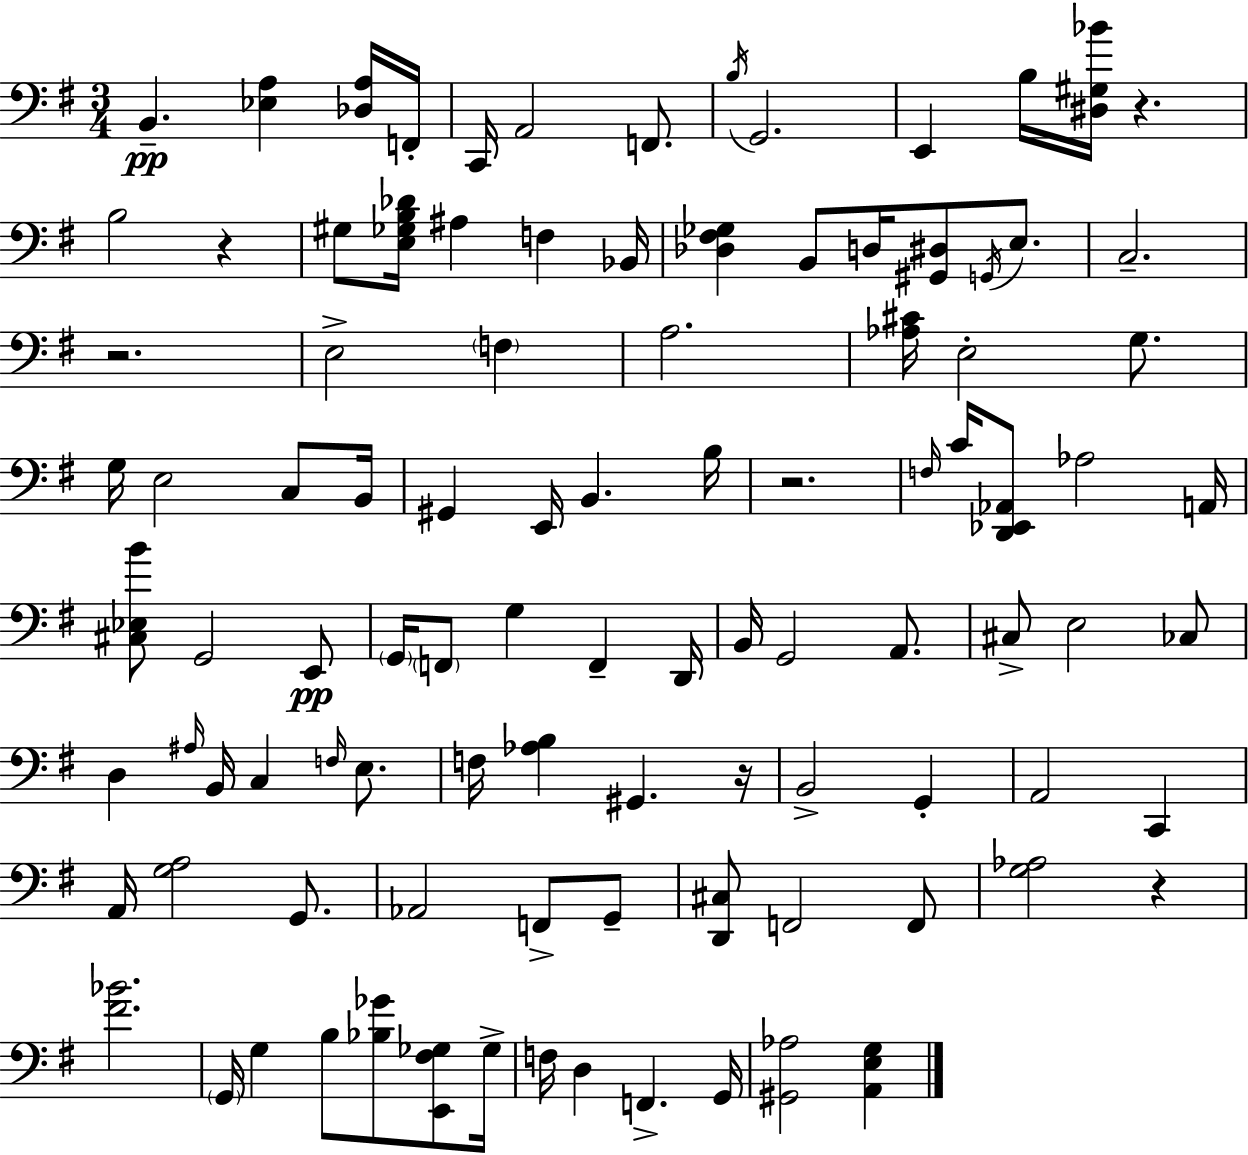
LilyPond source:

{
  \clef bass
  \numericTimeSignature
  \time 3/4
  \key e \minor
  b,4.--\pp <ees a>4 <des a>16 f,16-. | c,16 a,2 f,8. | \acciaccatura { b16 } g,2. | e,4 b16 <dis gis bes'>16 r4. | \break b2 r4 | gis8 <e ges b des'>16 ais4 f4 bes,16 | <des fis ges>4 b,8 d16 <gis, dis>8 \acciaccatura { g,16 } e8. | c2.-- | \break r2. | e2-> \parenthesize f4 | a2. | <aes cis'>16 e2-. g8. | \break g16 e2 c8 b,16 | gis,4 e,16 b,4. b16 | r2. | \grace { f16 } c'16 <d, ees, aes,>8 aes2 a,16 | \break <cis ees b'>8 g,2 e,8\pp | \parenthesize g,16 \parenthesize f,8 g4 f,4-- d,16 | b,16 g,2 a,8. | cis8-> e2 ces8 | \break d4 \grace { ais16 } b,16 c4 \grace { f16 } e8. | f16 <aes b>4 gis,4. r16 | b,2-> g,4-. | a,2 c,4 | \break a,16 <g a>2 g,8. | aes,2 f,8-> g,8-- | <d, cis>8 f,2 f,8 | <g aes>2 r4 | \break <fis' bes'>2. | \parenthesize g,16 g4 b8 <bes ges'>8 <e, fis ges>8 ges16-> | f16 d4 f,4.-> g,16 | <gis, aes>2 <a, e g>4 | \break \bar "|."
}